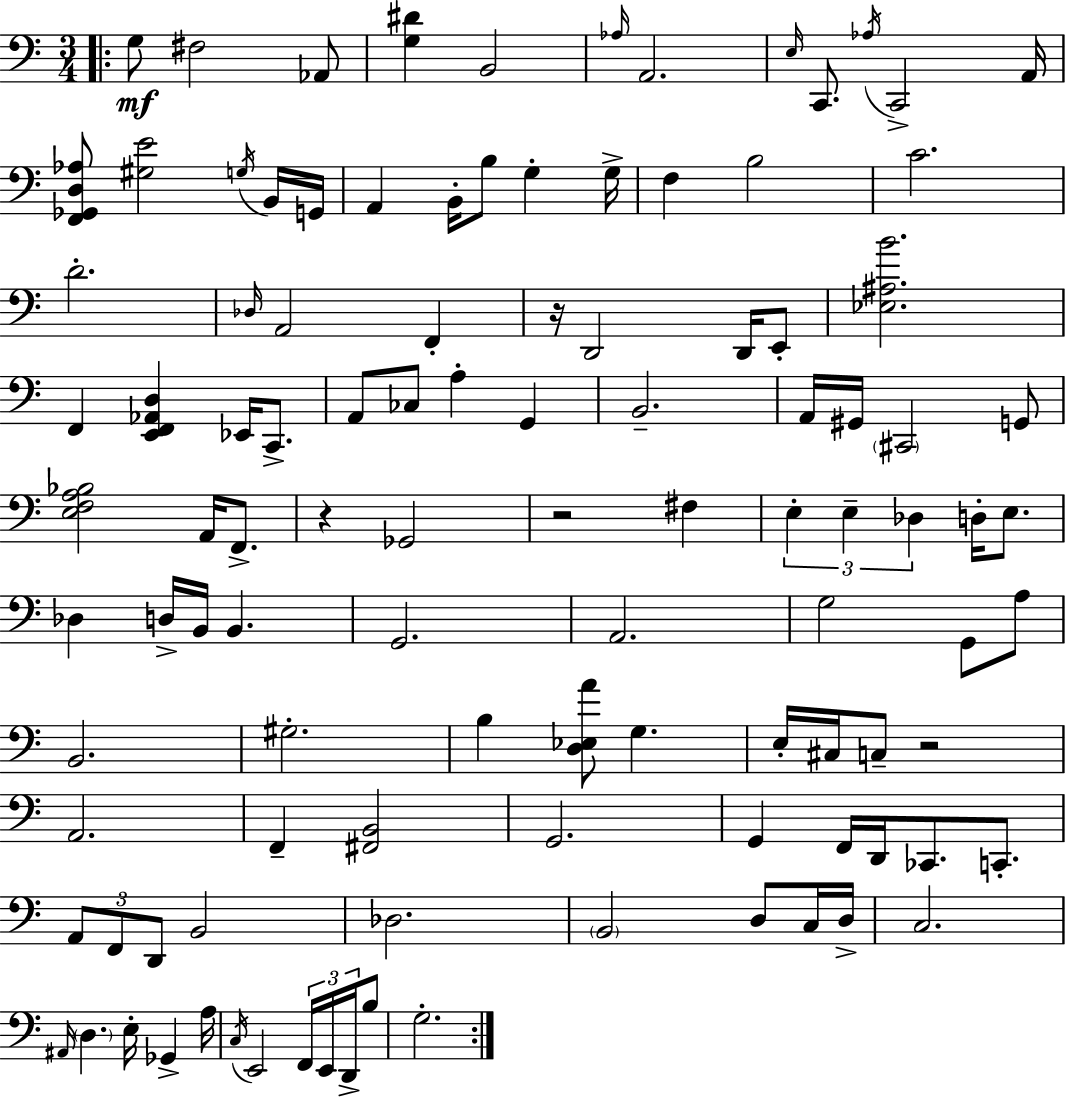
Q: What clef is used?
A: bass